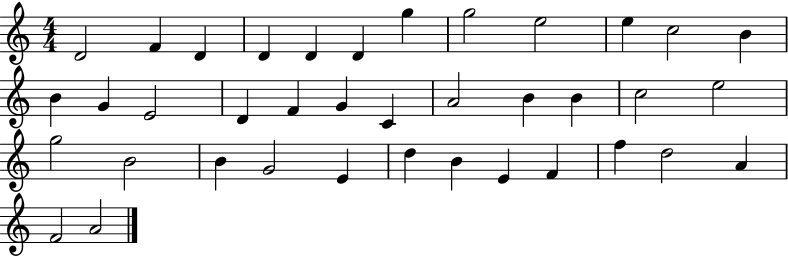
{
  \clef treble
  \numericTimeSignature
  \time 4/4
  \key c \major
  d'2 f'4 d'4 | d'4 d'4 d'4 g''4 | g''2 e''2 | e''4 c''2 b'4 | \break b'4 g'4 e'2 | d'4 f'4 g'4 c'4 | a'2 b'4 b'4 | c''2 e''2 | \break g''2 b'2 | b'4 g'2 e'4 | d''4 b'4 e'4 f'4 | f''4 d''2 a'4 | \break f'2 a'2 | \bar "|."
}